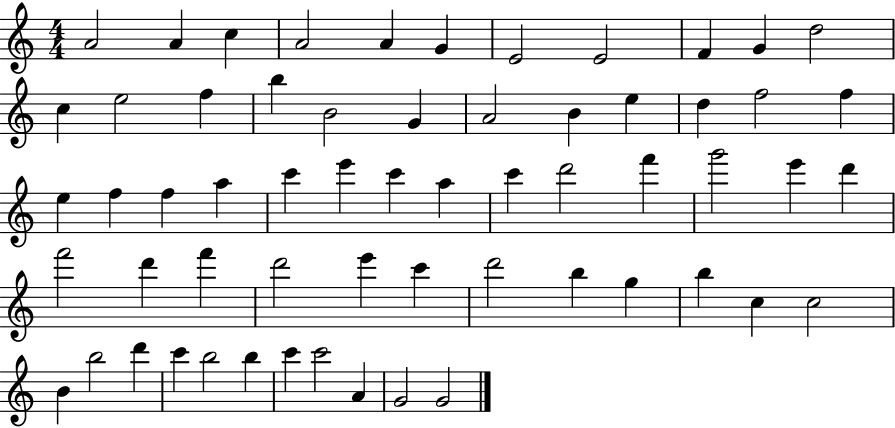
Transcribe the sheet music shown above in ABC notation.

X:1
T:
M:4/4
L:1/8
K:C
A4 A2 c2 | A4 A2 G2 | E4 E4 | F2 G2 d4 |
c2 e4 f2 | b2 B4 G2 | A4 B2 e2 | d2 f4 f2 |
e2 f2 f2 a2 | c'2 e'2 c'2 a2 | c'2 d'4 f'2 | g'4 e'2 d'2 |
f'4 d'2 f'2 | d'4 e'2 c'2 | d'4 b2 g2 | b2 c2 c4 |
B2 b4 d'2 | c'2 b4 b2 | c'2 c'4 A2 | G4 G4 |]